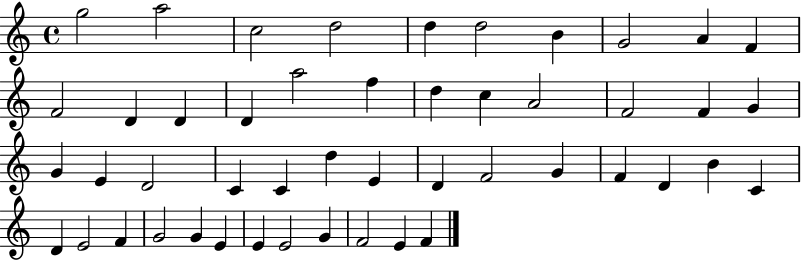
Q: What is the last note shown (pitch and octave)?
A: F4